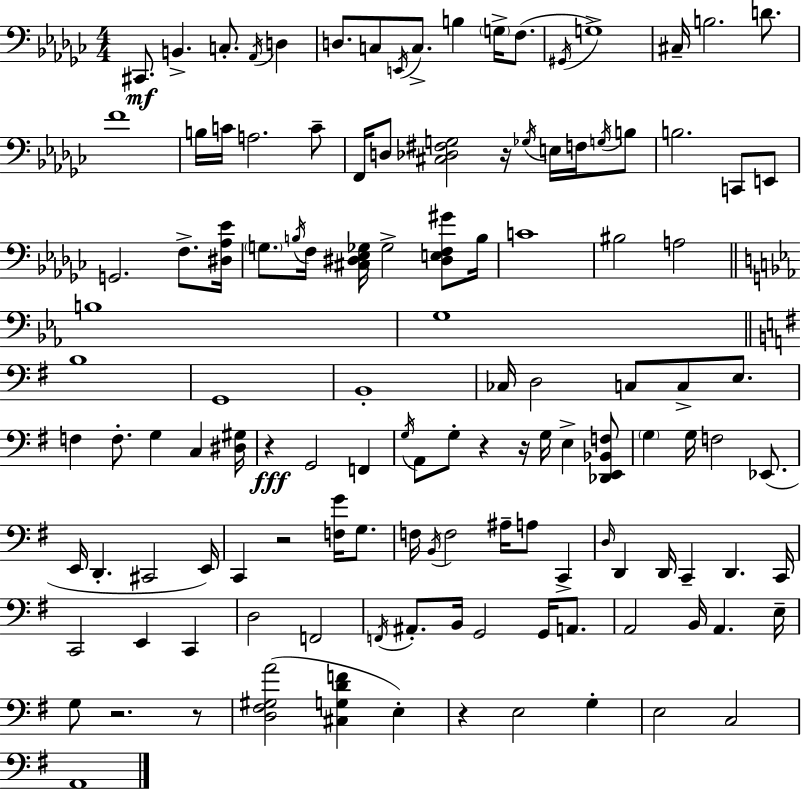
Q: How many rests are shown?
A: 8